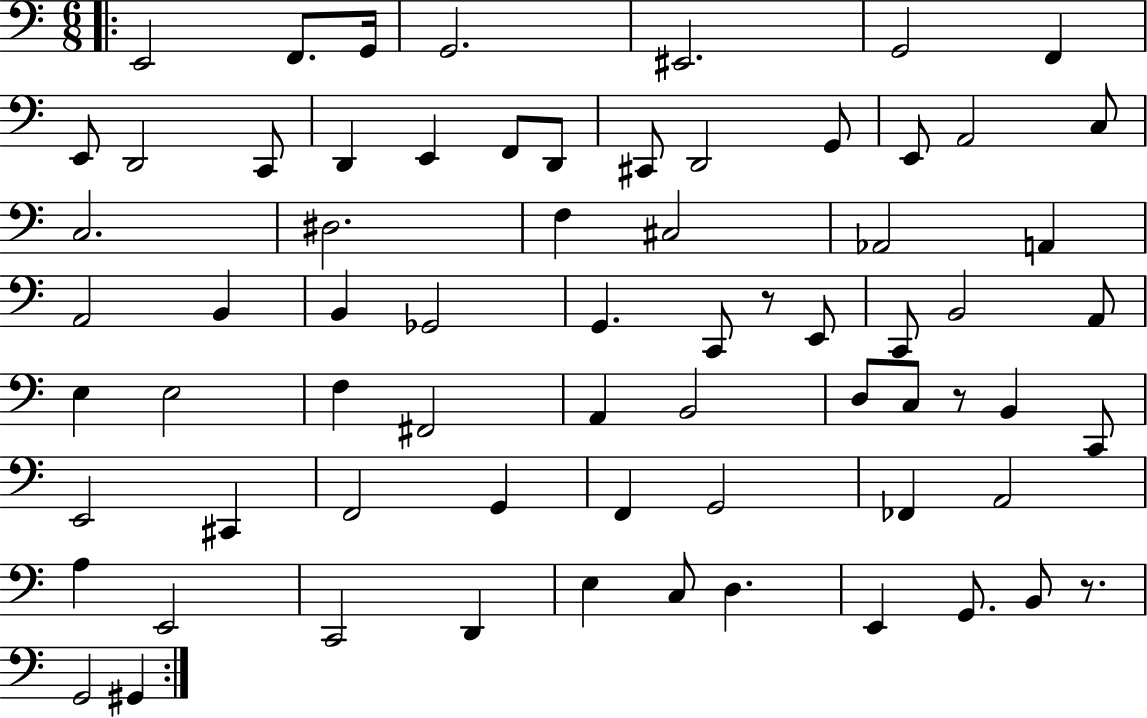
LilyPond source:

{
  \clef bass
  \numericTimeSignature
  \time 6/8
  \key c \major
  \repeat volta 2 { \bar ".|:" e,2 f,8. g,16 | g,2. | eis,2. | g,2 f,4 | \break e,8 d,2 c,8 | d,4 e,4 f,8 d,8 | cis,8 d,2 g,8 | e,8 a,2 c8 | \break c2. | dis2. | f4 cis2 | aes,2 a,4 | \break a,2 b,4 | b,4 ges,2 | g,4. c,8 r8 e,8 | c,8 b,2 a,8 | \break e4 e2 | f4 fis,2 | a,4 b,2 | d8 c8 r8 b,4 c,8 | \break e,2 cis,4 | f,2 g,4 | f,4 g,2 | fes,4 a,2 | \break a4 e,2 | c,2 d,4 | e4 c8 d4. | e,4 g,8. b,8 r8. | \break g,2 gis,4 | }
}